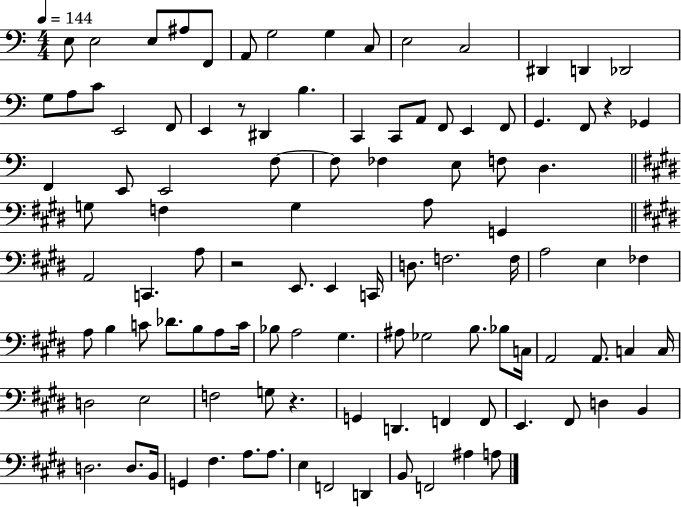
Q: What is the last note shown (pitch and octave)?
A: A3